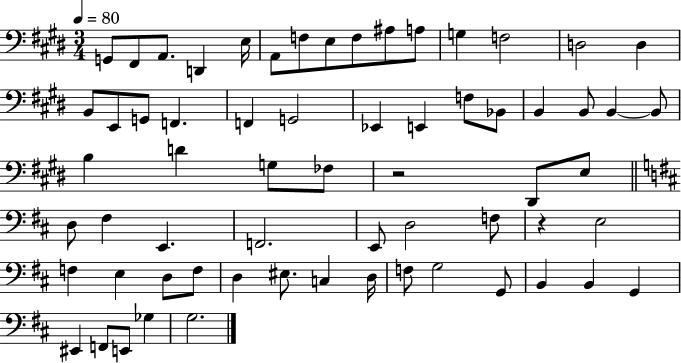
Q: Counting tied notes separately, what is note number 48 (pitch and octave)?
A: D3